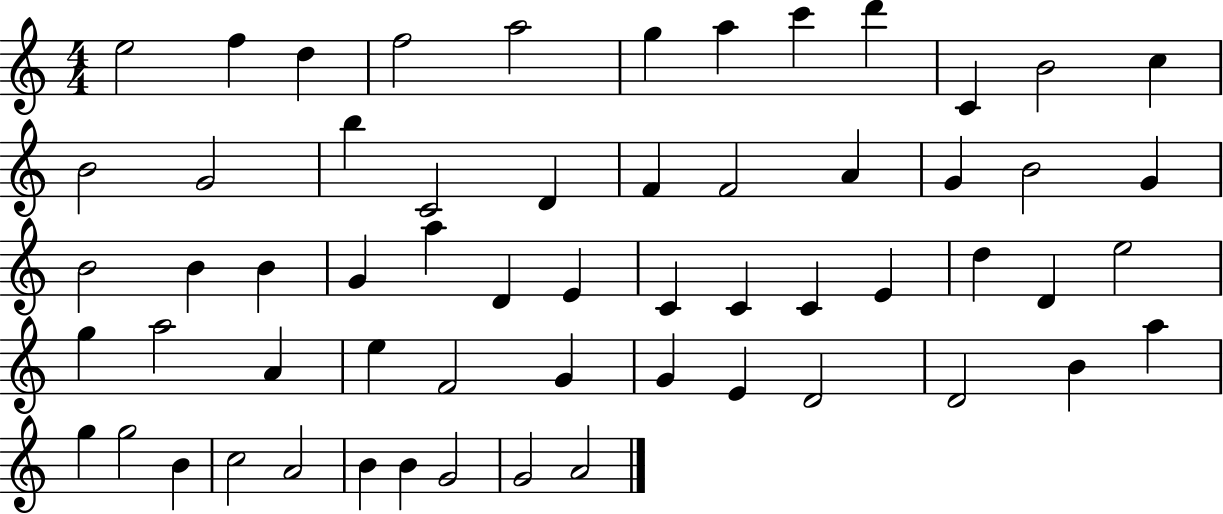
E5/h F5/q D5/q F5/h A5/h G5/q A5/q C6/q D6/q C4/q B4/h C5/q B4/h G4/h B5/q C4/h D4/q F4/q F4/h A4/q G4/q B4/h G4/q B4/h B4/q B4/q G4/q A5/q D4/q E4/q C4/q C4/q C4/q E4/q D5/q D4/q E5/h G5/q A5/h A4/q E5/q F4/h G4/q G4/q E4/q D4/h D4/h B4/q A5/q G5/q G5/h B4/q C5/h A4/h B4/q B4/q G4/h G4/h A4/h